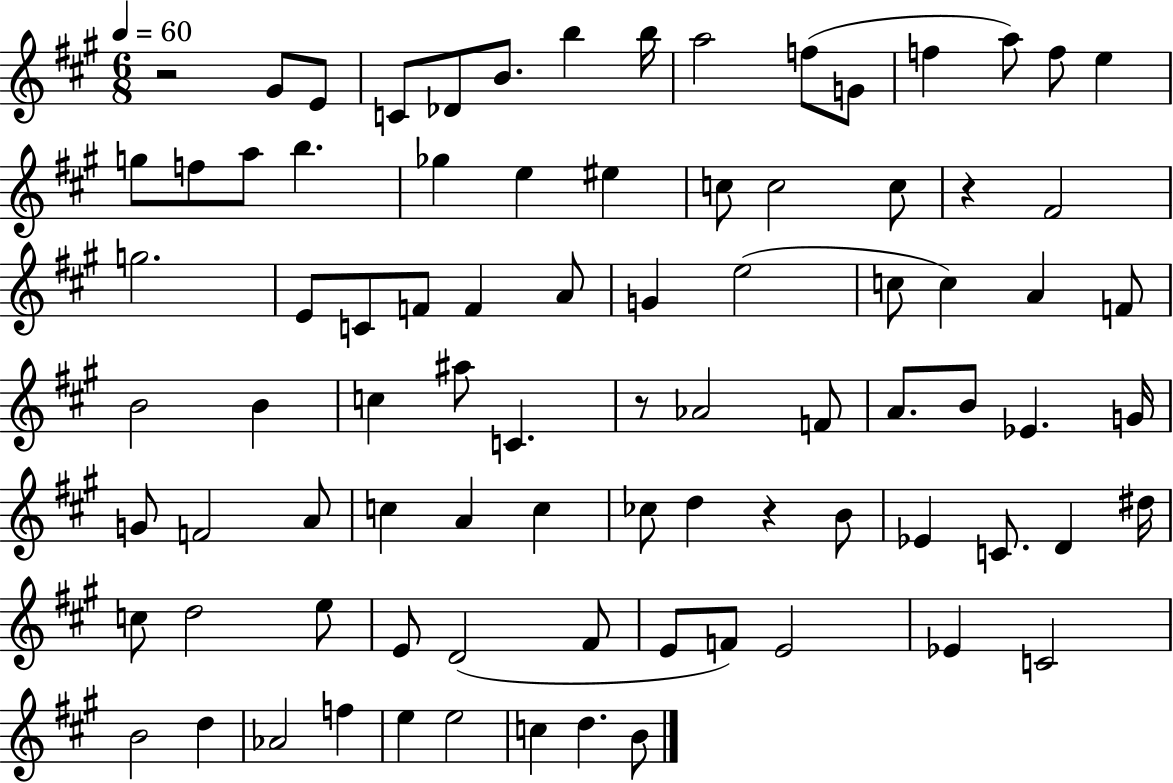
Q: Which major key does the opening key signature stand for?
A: A major